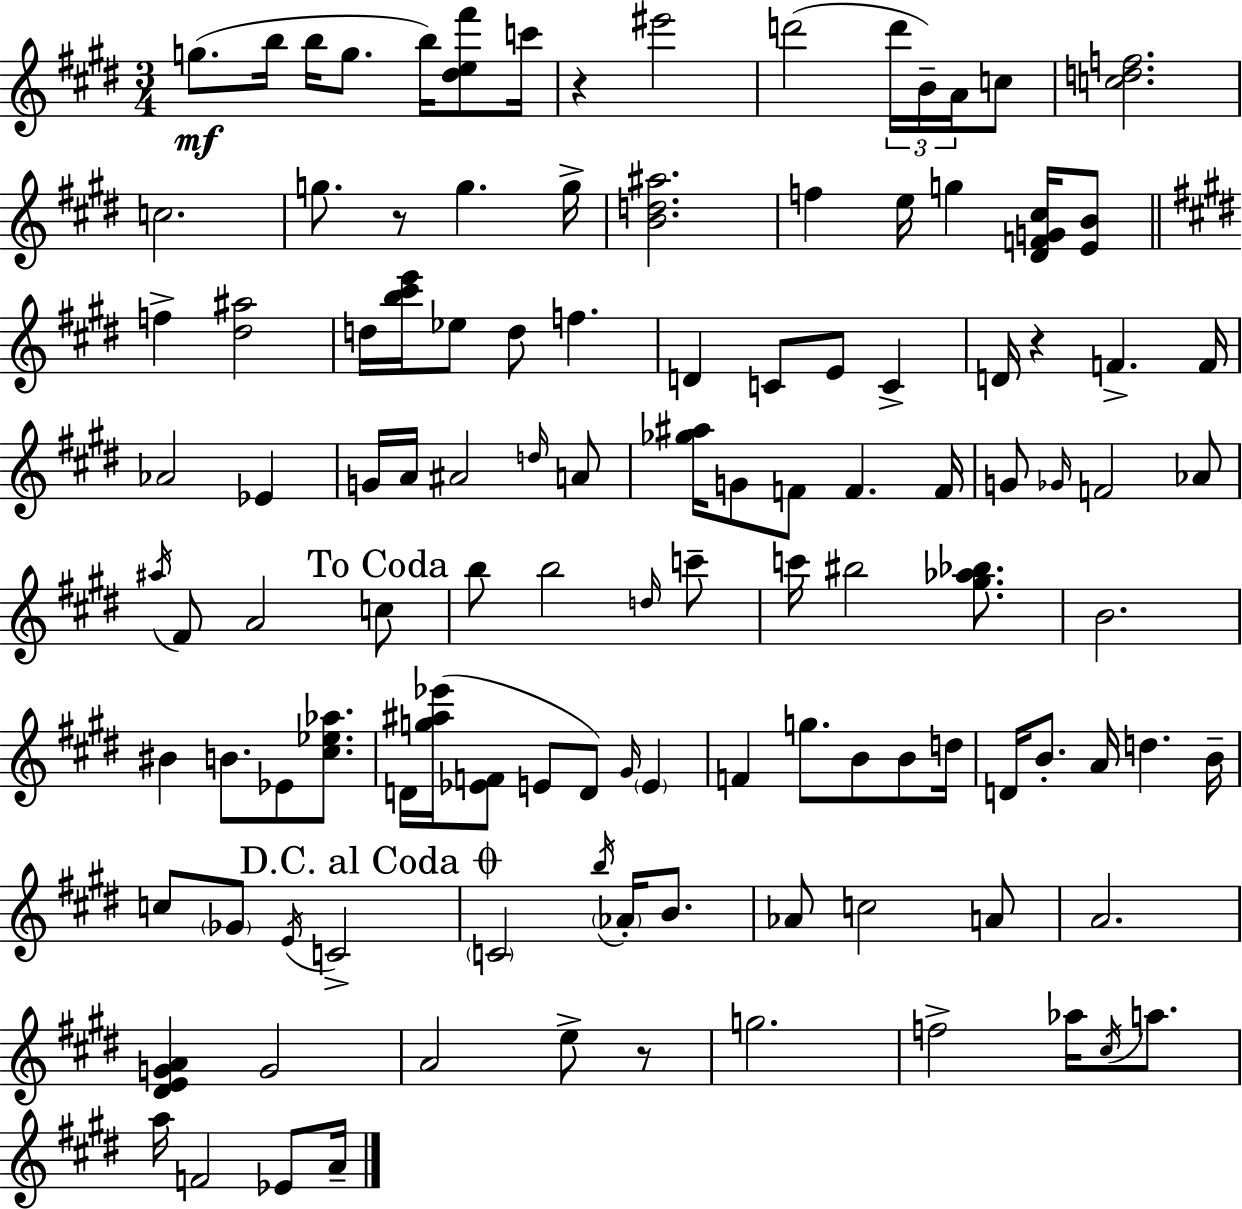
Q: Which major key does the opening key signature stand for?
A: E major